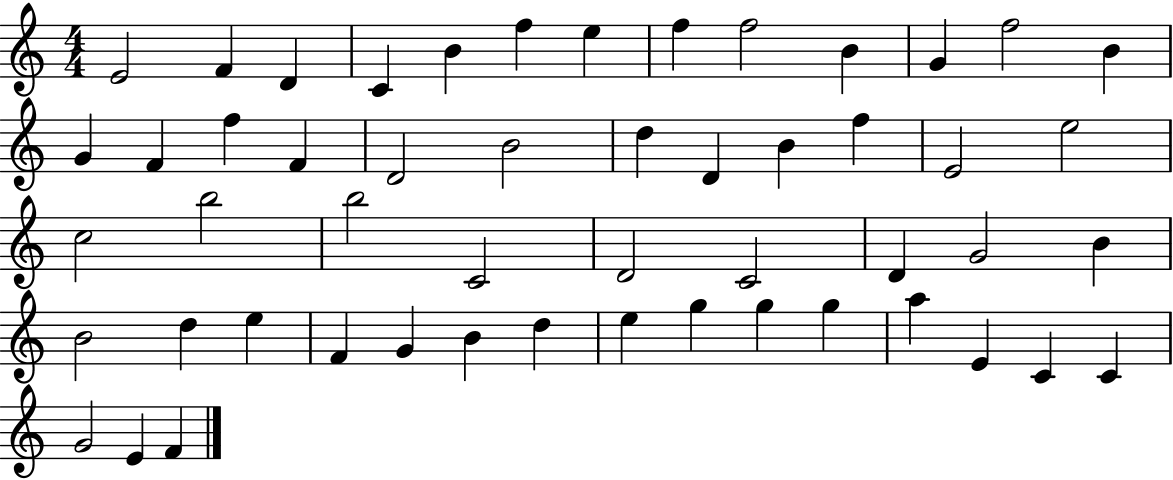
{
  \clef treble
  \numericTimeSignature
  \time 4/4
  \key c \major
  e'2 f'4 d'4 | c'4 b'4 f''4 e''4 | f''4 f''2 b'4 | g'4 f''2 b'4 | \break g'4 f'4 f''4 f'4 | d'2 b'2 | d''4 d'4 b'4 f''4 | e'2 e''2 | \break c''2 b''2 | b''2 c'2 | d'2 c'2 | d'4 g'2 b'4 | \break b'2 d''4 e''4 | f'4 g'4 b'4 d''4 | e''4 g''4 g''4 g''4 | a''4 e'4 c'4 c'4 | \break g'2 e'4 f'4 | \bar "|."
}